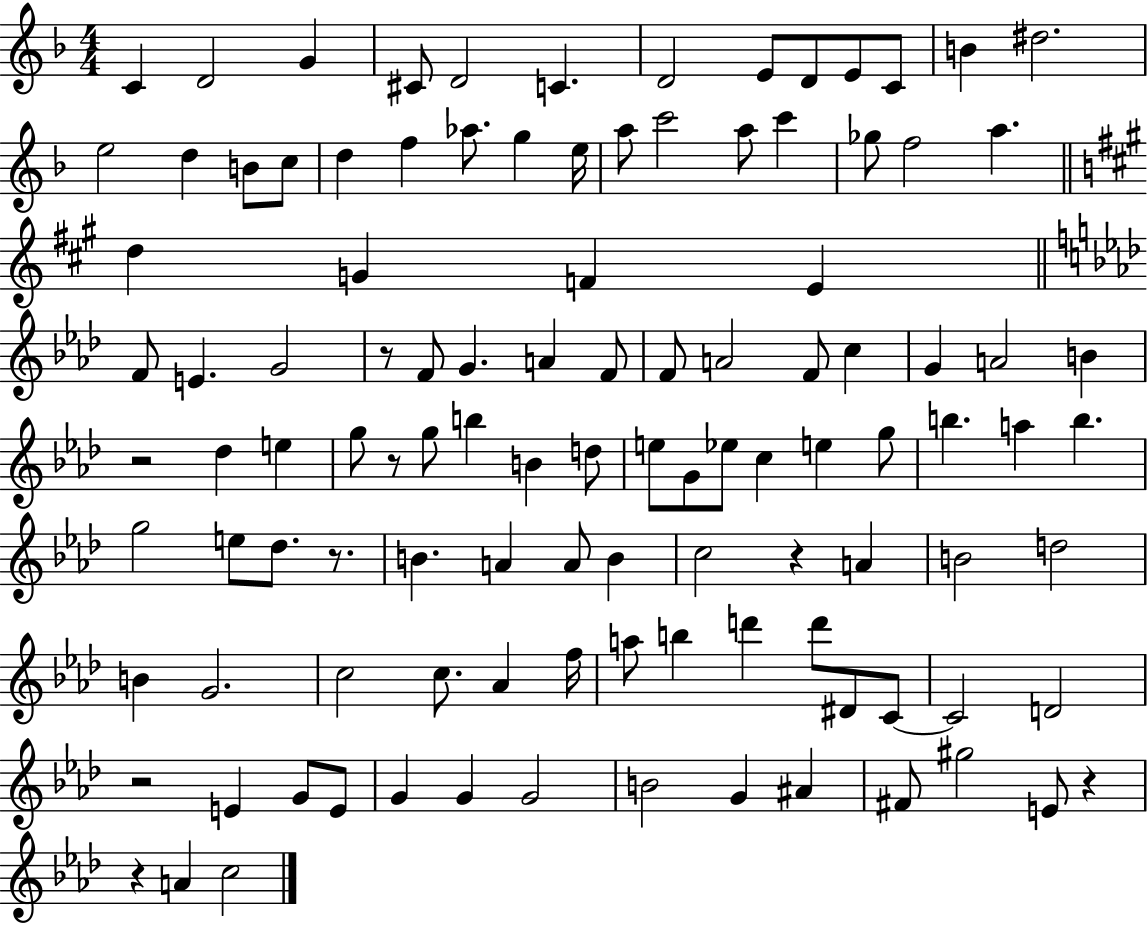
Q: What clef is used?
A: treble